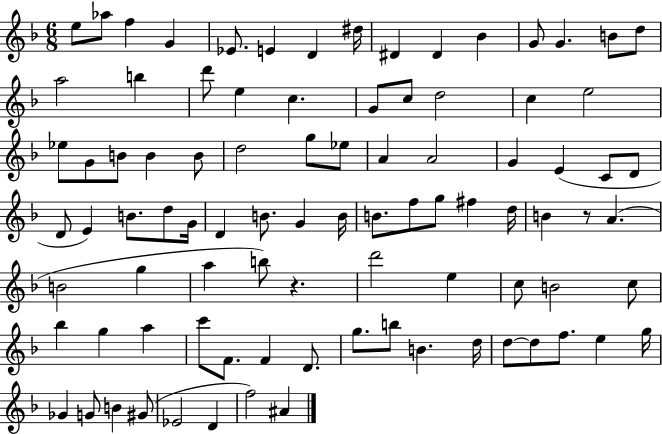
E5/e Ab5/e F5/q G4/q Eb4/e. E4/q D4/q D#5/s D#4/q D#4/q Bb4/q G4/e G4/q. B4/e D5/e A5/h B5/q D6/e E5/q C5/q. G4/e C5/e D5/h C5/q E5/h Eb5/e G4/e B4/e B4/q B4/e D5/h G5/e Eb5/e A4/q A4/h G4/q E4/q C4/e D4/e D4/e E4/q B4/e. D5/e G4/s D4/q B4/e. G4/q B4/s B4/e. F5/e G5/e F#5/q D5/s B4/q R/e A4/q. B4/h G5/q A5/q B5/e R/q. D6/h E5/q C5/e B4/h C5/e Bb5/q G5/q A5/q C6/e F4/e. F4/q D4/e. G5/e. B5/e B4/q. D5/s D5/e D5/e F5/e. E5/q G5/s Gb4/q G4/e B4/q G#4/e Eb4/h D4/q F5/h A#4/q